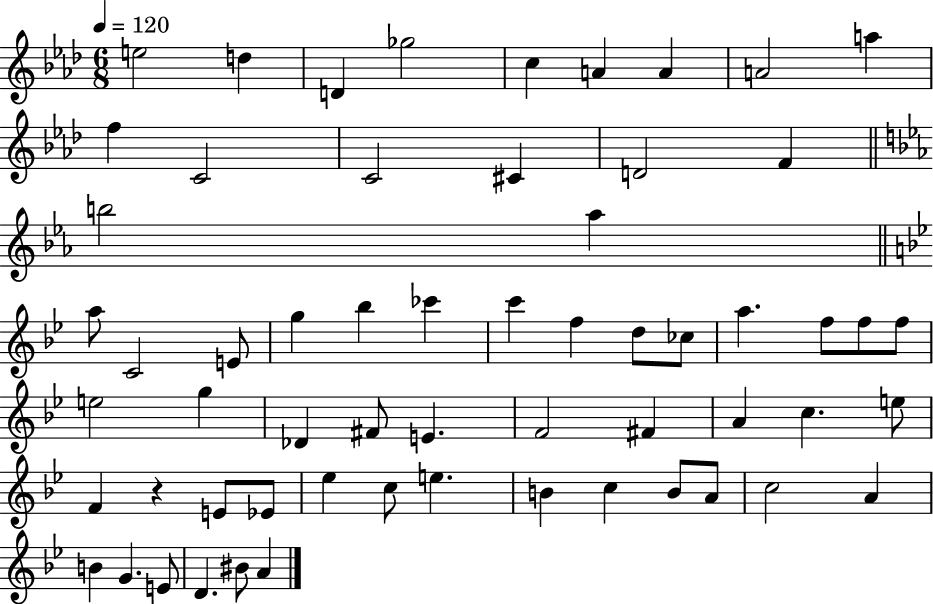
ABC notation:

X:1
T:
M:6/8
L:1/8
Q:1/4=120
K:Ab
=e4 =d2 | =D2 _g4 | c2 =A2 =A2 | =A4 =a2 |
f2 C4 | C4 ^C2 | =D4 F2 ||
K:Cm
=b4 a2 ||
K:Bb
a C4 =E | g2 b2 _c'2 | c'2 f2 d _c | a3 f f f |
=e4 g2 | _D2 ^F =E3 | F4 ^F2 | A2 c3 =e |
F2 z2 =E _E | e2 c =e3 | =B2 c2 =B A | c4 A2 |
=B2 G3 =E | D3 ^B A2 |]